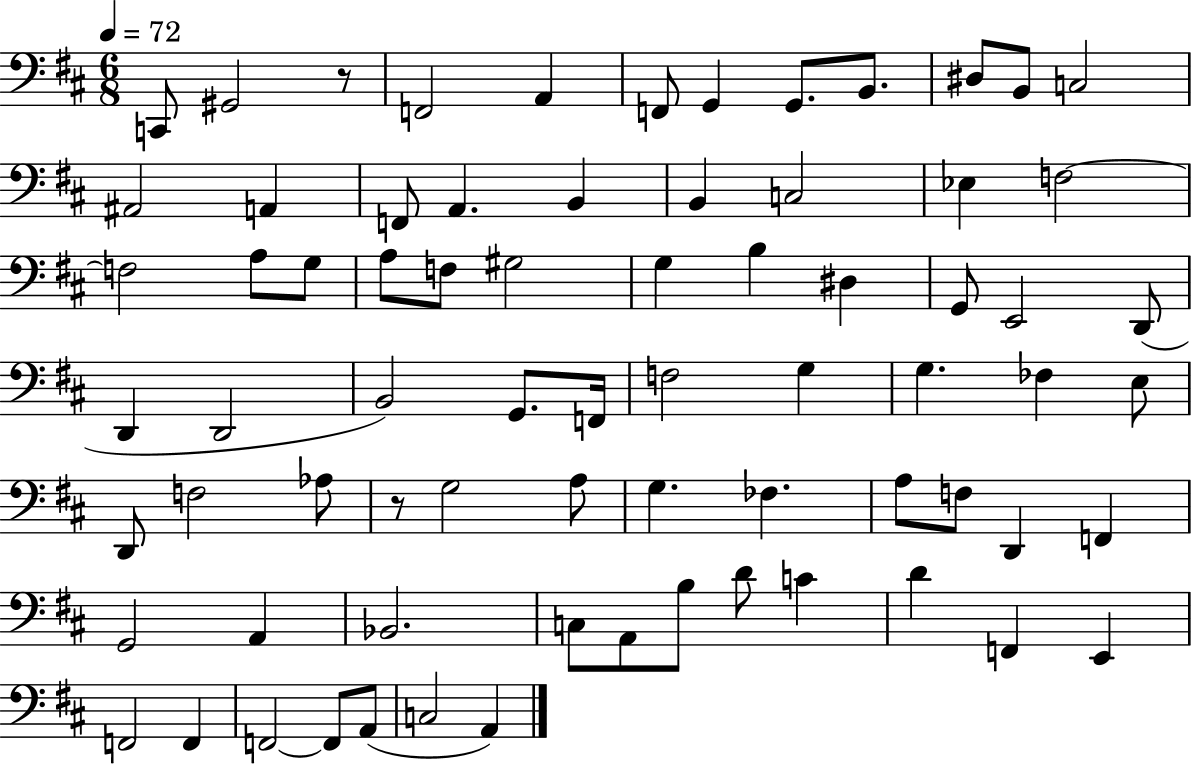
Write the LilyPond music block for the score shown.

{
  \clef bass
  \numericTimeSignature
  \time 6/8
  \key d \major
  \tempo 4 = 72
  c,8 gis,2 r8 | f,2 a,4 | f,8 g,4 g,8. b,8. | dis8 b,8 c2 | \break ais,2 a,4 | f,8 a,4. b,4 | b,4 c2 | ees4 f2~ | \break f2 a8 g8 | a8 f8 gis2 | g4 b4 dis4 | g,8 e,2 d,8( | \break d,4 d,2 | b,2) g,8. f,16 | f2 g4 | g4. fes4 e8 | \break d,8 f2 aes8 | r8 g2 a8 | g4. fes4. | a8 f8 d,4 f,4 | \break g,2 a,4 | bes,2. | c8 a,8 b8 d'8 c'4 | d'4 f,4 e,4 | \break f,2 f,4 | f,2~ f,8 a,8( | c2 a,4) | \bar "|."
}